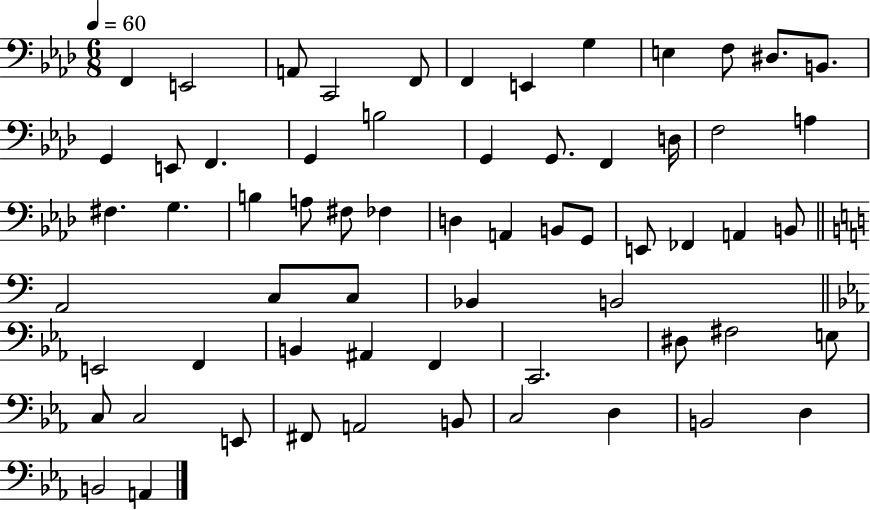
F2/q E2/h A2/e C2/h F2/e F2/q E2/q G3/q E3/q F3/e D#3/e. B2/e. G2/q E2/e F2/q. G2/q B3/h G2/q G2/e. F2/q D3/s F3/h A3/q F#3/q. G3/q. B3/q A3/e F#3/e Fb3/q D3/q A2/q B2/e G2/e E2/e Fb2/q A2/q B2/e A2/h C3/e C3/e Bb2/q B2/h E2/h F2/q B2/q A#2/q F2/q C2/h. D#3/e F#3/h E3/e C3/e C3/h E2/e F#2/e A2/h B2/e C3/h D3/q B2/h D3/q B2/h A2/q